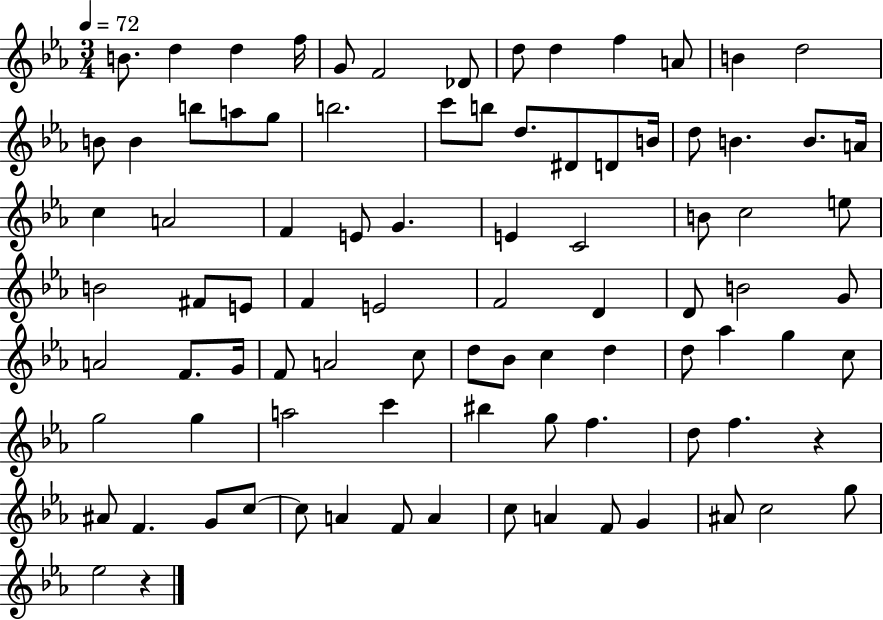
B4/e. D5/q D5/q F5/s G4/e F4/h Db4/e D5/e D5/q F5/q A4/e B4/q D5/h B4/e B4/q B5/e A5/e G5/e B5/h. C6/e B5/e D5/e. D#4/e D4/e B4/s D5/e B4/q. B4/e. A4/s C5/q A4/h F4/q E4/e G4/q. E4/q C4/h B4/e C5/h E5/e B4/h F#4/e E4/e F4/q E4/h F4/h D4/q D4/e B4/h G4/e A4/h F4/e. G4/s F4/e A4/h C5/e D5/e Bb4/e C5/q D5/q D5/e Ab5/q G5/q C5/e G5/h G5/q A5/h C6/q B#5/q G5/e F5/q. D5/e F5/q. R/q A#4/e F4/q. G4/e C5/e C5/e A4/q F4/e A4/q C5/e A4/q F4/e G4/q A#4/e C5/h G5/e Eb5/h R/q